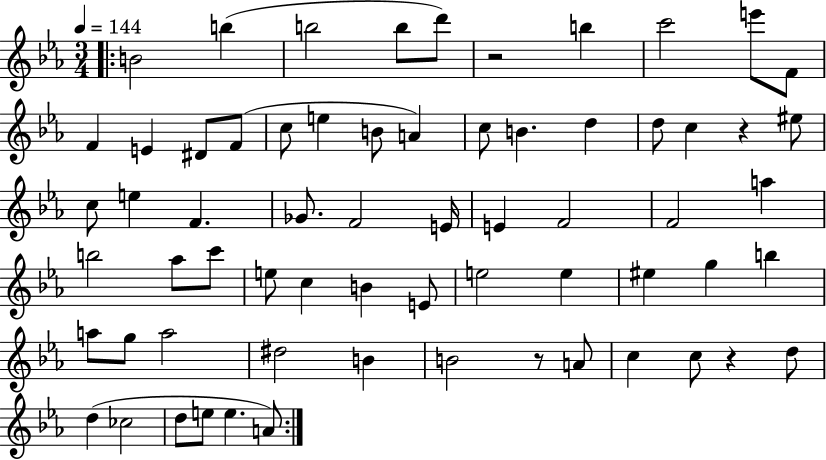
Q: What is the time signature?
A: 3/4